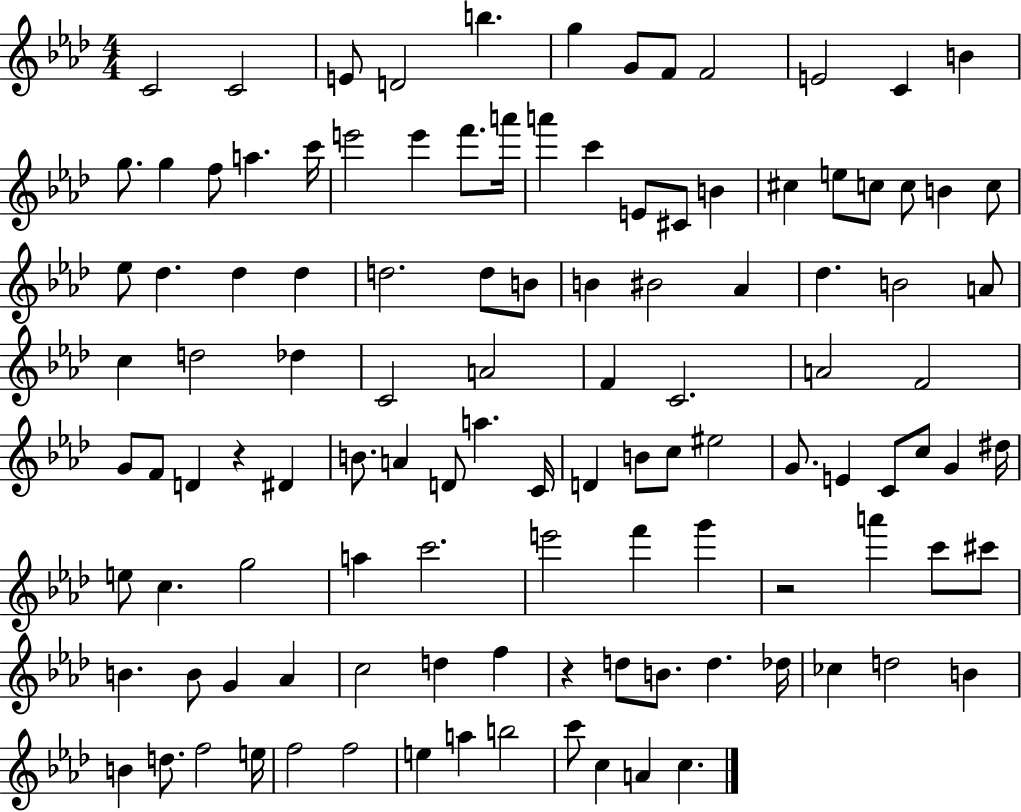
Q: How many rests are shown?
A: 3